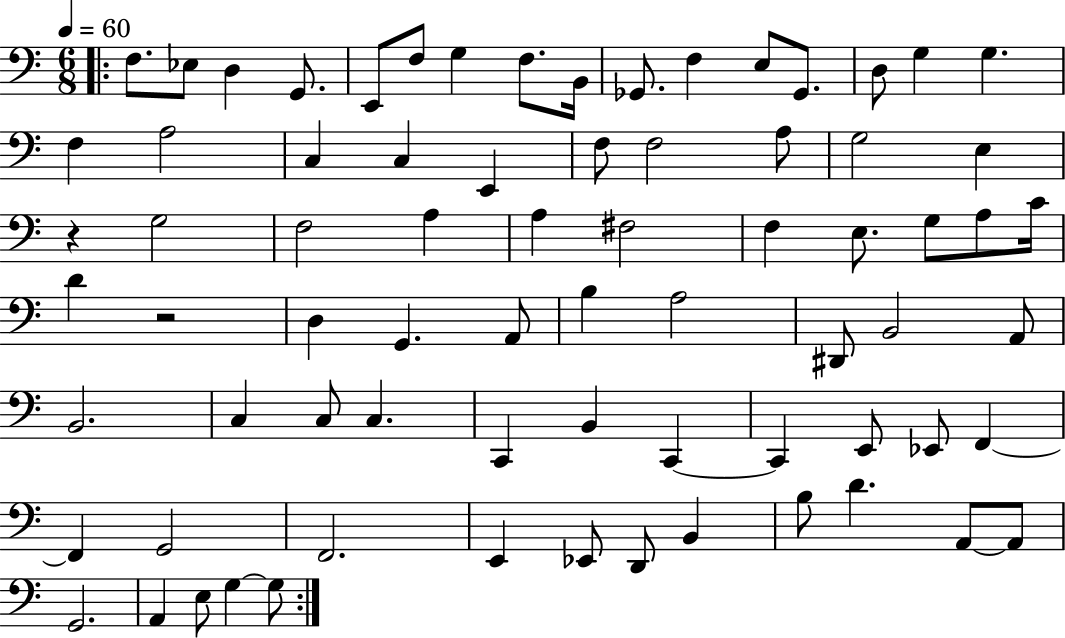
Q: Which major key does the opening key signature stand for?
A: C major